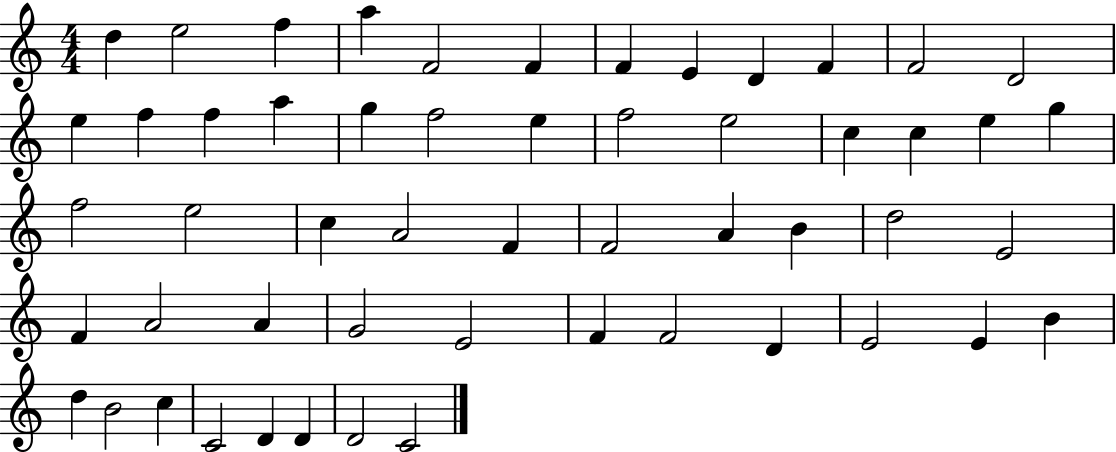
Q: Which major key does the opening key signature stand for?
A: C major